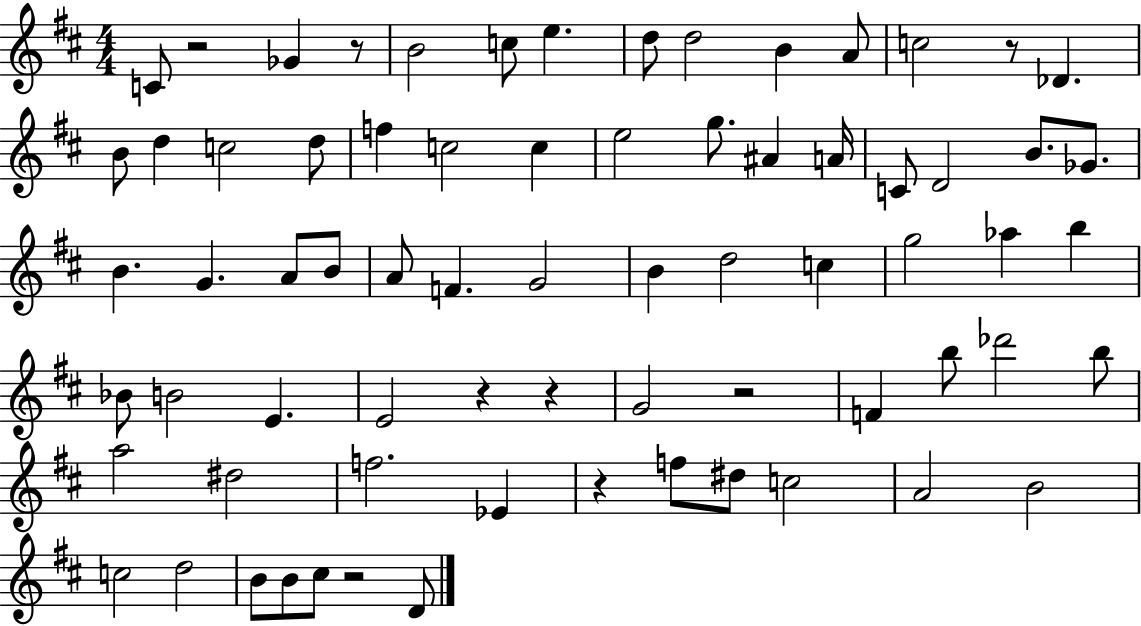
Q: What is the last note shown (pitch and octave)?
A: D4